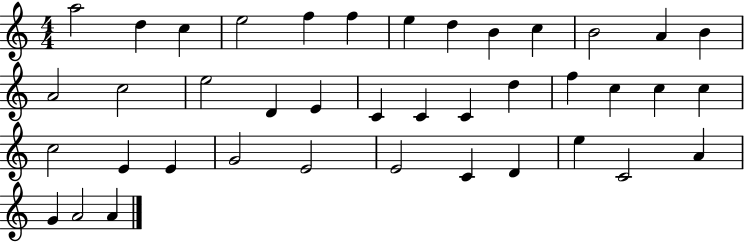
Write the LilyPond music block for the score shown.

{
  \clef treble
  \numericTimeSignature
  \time 4/4
  \key c \major
  a''2 d''4 c''4 | e''2 f''4 f''4 | e''4 d''4 b'4 c''4 | b'2 a'4 b'4 | \break a'2 c''2 | e''2 d'4 e'4 | c'4 c'4 c'4 d''4 | f''4 c''4 c''4 c''4 | \break c''2 e'4 e'4 | g'2 e'2 | e'2 c'4 d'4 | e''4 c'2 a'4 | \break g'4 a'2 a'4 | \bar "|."
}